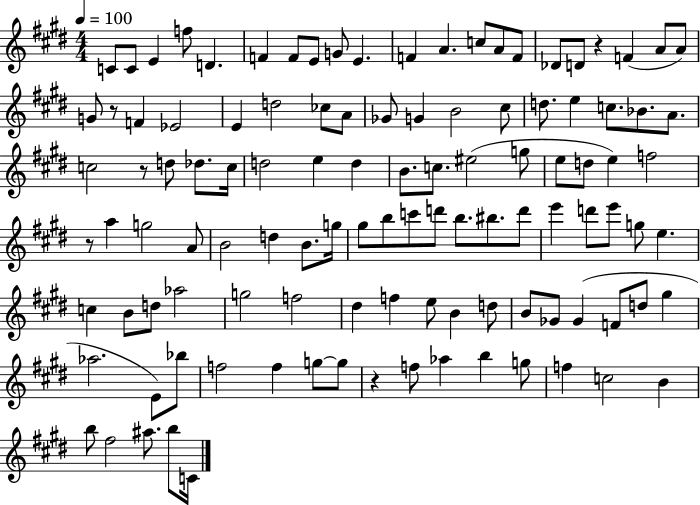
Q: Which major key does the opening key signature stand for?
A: E major